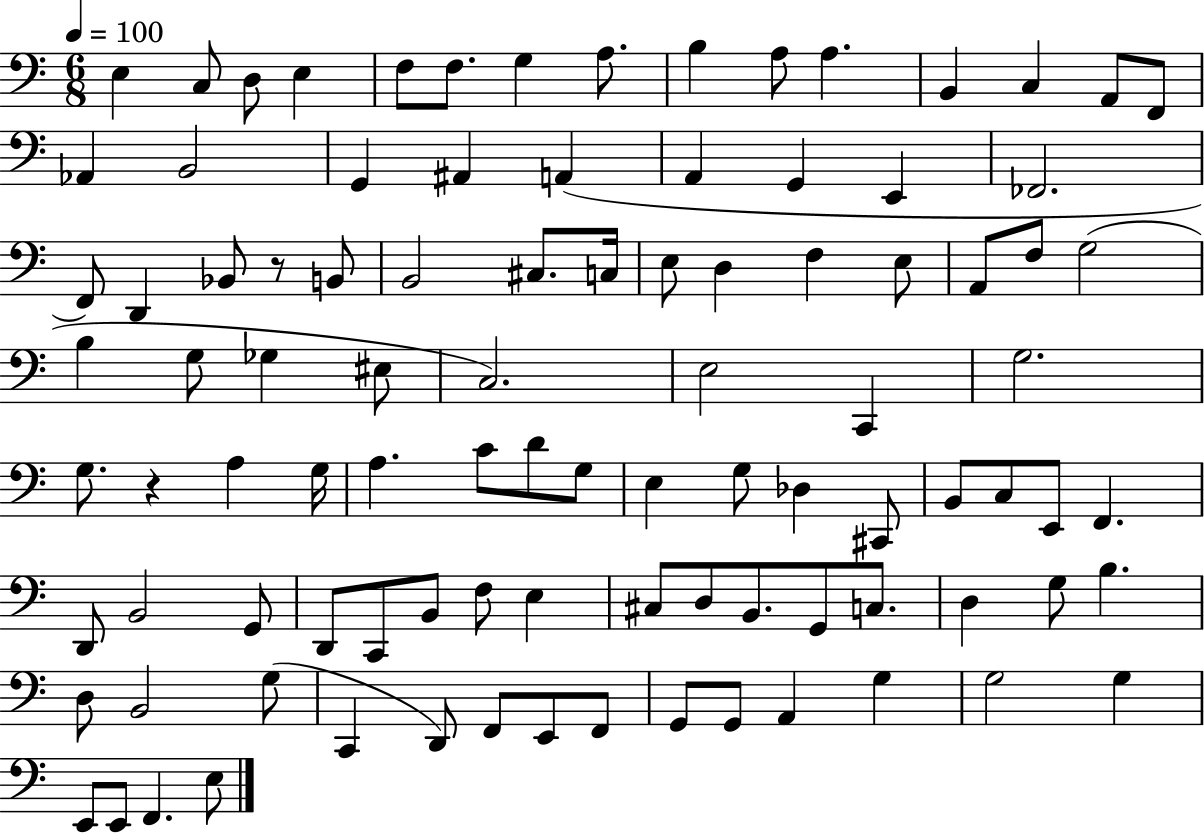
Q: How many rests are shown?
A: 2